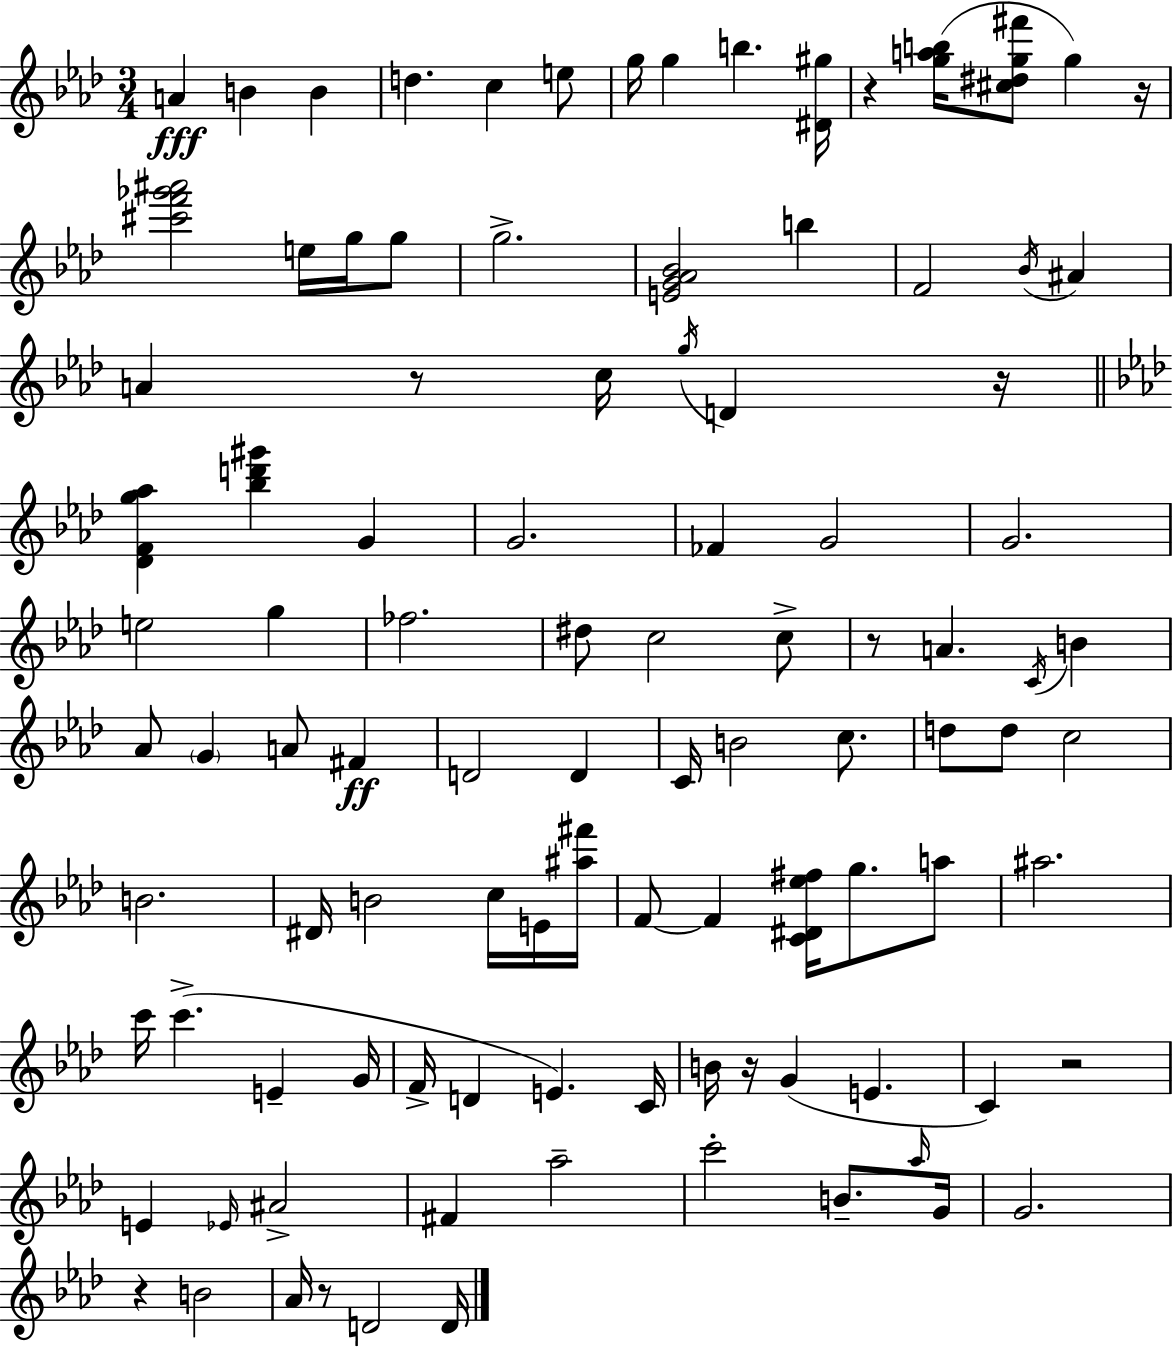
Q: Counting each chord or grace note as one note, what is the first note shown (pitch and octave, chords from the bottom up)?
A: A4